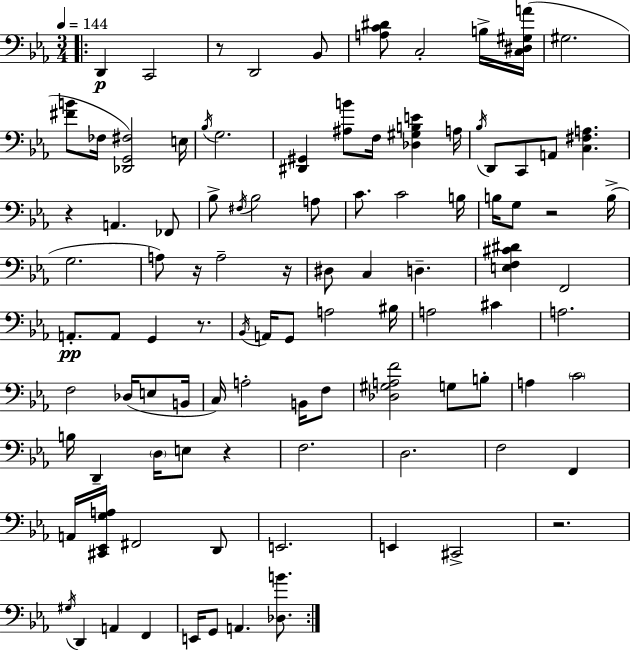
X:1
T:
M:3/4
L:1/8
Q:1/4=144
K:Cm clef=bass
|: !p!D,,2 C,,4 | z D,,4 B,, | [=A,C^D] .C,4 !accent!=B,/2 ([C,^D,^G,=A]/2 | ^G,6 |
[^F=B] _F,/2 [_D,,G,,^F,]4) =E,/2 | {/B,/2} G,6 | [^D,,^G,,]2 [^A,=B] F,/2 [_D,^G,=B,=E]2 =A,/2 | {/B,/2} D,, C,, =A,, [C,^F,=A,]3 |
z2 =A,,3 _F,, | !accent!B, {/^F,/2} B,4 =A, | C3/2 C4 =B,/2 | =B,/2 G, z4 (!accent!=B,/2 |
G,6 | =A,) z/2 !tenuto!=A,4 z/2 | ^D, C,2 !tenuto!=D,3 | [=E,F,^C^D]2 F,,4 |
!pp!.=A,,3/2 =A,, G,,2 z3/2 | {/B,,/2} =A,,/2 G,, =A,4 ^B,/2 | =A,4 ^C2 | =A,6 |
F,4 (_D,/2 =E, =B,,/2 | C,/2) .=A,4 =B,,/2 F, | [_D,^G,=A,F]4 =G, .=B, | =A,2 C4 |
=B,/2 !tenuto!D,,2 D,/2 =E, z2 | F,6 | D,6 | F,4 F,,2 |
=A,,/2 [^C,,E,,G,=A,]/2 ^F,,4 D,, | =E,,6 | =E,,2 !accent!^C,,4 | z6 |
{/^G,/2} D,,2 =A,,2 F,,2 | =E,,/2 G,, =A,,3 [_D,=B]3/2 :|